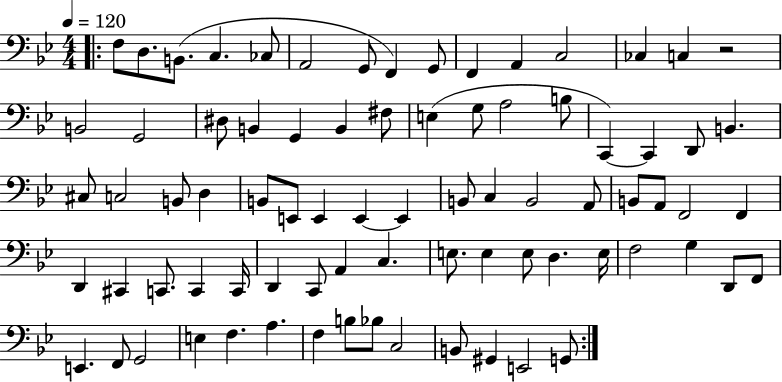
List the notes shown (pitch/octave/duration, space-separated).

F3/e D3/e. B2/e. C3/q. Cb3/e A2/h G2/e F2/q G2/e F2/q A2/q C3/h Cb3/q C3/q R/h B2/h G2/h D#3/e B2/q G2/q B2/q F#3/e E3/q G3/e A3/h B3/e C2/q C2/q D2/e B2/q. C#3/e C3/h B2/e D3/q B2/e E2/e E2/q E2/q E2/q B2/e C3/q B2/h A2/e B2/e A2/e F2/h F2/q D2/q C#2/q C2/e. C2/q C2/s D2/q C2/e A2/q C3/q. E3/e. E3/q E3/e D3/q. E3/s F3/h G3/q D2/e F2/e E2/q. F2/e G2/h E3/q F3/q. A3/q. F3/q B3/e Bb3/e C3/h B2/e G#2/q E2/h G2/e